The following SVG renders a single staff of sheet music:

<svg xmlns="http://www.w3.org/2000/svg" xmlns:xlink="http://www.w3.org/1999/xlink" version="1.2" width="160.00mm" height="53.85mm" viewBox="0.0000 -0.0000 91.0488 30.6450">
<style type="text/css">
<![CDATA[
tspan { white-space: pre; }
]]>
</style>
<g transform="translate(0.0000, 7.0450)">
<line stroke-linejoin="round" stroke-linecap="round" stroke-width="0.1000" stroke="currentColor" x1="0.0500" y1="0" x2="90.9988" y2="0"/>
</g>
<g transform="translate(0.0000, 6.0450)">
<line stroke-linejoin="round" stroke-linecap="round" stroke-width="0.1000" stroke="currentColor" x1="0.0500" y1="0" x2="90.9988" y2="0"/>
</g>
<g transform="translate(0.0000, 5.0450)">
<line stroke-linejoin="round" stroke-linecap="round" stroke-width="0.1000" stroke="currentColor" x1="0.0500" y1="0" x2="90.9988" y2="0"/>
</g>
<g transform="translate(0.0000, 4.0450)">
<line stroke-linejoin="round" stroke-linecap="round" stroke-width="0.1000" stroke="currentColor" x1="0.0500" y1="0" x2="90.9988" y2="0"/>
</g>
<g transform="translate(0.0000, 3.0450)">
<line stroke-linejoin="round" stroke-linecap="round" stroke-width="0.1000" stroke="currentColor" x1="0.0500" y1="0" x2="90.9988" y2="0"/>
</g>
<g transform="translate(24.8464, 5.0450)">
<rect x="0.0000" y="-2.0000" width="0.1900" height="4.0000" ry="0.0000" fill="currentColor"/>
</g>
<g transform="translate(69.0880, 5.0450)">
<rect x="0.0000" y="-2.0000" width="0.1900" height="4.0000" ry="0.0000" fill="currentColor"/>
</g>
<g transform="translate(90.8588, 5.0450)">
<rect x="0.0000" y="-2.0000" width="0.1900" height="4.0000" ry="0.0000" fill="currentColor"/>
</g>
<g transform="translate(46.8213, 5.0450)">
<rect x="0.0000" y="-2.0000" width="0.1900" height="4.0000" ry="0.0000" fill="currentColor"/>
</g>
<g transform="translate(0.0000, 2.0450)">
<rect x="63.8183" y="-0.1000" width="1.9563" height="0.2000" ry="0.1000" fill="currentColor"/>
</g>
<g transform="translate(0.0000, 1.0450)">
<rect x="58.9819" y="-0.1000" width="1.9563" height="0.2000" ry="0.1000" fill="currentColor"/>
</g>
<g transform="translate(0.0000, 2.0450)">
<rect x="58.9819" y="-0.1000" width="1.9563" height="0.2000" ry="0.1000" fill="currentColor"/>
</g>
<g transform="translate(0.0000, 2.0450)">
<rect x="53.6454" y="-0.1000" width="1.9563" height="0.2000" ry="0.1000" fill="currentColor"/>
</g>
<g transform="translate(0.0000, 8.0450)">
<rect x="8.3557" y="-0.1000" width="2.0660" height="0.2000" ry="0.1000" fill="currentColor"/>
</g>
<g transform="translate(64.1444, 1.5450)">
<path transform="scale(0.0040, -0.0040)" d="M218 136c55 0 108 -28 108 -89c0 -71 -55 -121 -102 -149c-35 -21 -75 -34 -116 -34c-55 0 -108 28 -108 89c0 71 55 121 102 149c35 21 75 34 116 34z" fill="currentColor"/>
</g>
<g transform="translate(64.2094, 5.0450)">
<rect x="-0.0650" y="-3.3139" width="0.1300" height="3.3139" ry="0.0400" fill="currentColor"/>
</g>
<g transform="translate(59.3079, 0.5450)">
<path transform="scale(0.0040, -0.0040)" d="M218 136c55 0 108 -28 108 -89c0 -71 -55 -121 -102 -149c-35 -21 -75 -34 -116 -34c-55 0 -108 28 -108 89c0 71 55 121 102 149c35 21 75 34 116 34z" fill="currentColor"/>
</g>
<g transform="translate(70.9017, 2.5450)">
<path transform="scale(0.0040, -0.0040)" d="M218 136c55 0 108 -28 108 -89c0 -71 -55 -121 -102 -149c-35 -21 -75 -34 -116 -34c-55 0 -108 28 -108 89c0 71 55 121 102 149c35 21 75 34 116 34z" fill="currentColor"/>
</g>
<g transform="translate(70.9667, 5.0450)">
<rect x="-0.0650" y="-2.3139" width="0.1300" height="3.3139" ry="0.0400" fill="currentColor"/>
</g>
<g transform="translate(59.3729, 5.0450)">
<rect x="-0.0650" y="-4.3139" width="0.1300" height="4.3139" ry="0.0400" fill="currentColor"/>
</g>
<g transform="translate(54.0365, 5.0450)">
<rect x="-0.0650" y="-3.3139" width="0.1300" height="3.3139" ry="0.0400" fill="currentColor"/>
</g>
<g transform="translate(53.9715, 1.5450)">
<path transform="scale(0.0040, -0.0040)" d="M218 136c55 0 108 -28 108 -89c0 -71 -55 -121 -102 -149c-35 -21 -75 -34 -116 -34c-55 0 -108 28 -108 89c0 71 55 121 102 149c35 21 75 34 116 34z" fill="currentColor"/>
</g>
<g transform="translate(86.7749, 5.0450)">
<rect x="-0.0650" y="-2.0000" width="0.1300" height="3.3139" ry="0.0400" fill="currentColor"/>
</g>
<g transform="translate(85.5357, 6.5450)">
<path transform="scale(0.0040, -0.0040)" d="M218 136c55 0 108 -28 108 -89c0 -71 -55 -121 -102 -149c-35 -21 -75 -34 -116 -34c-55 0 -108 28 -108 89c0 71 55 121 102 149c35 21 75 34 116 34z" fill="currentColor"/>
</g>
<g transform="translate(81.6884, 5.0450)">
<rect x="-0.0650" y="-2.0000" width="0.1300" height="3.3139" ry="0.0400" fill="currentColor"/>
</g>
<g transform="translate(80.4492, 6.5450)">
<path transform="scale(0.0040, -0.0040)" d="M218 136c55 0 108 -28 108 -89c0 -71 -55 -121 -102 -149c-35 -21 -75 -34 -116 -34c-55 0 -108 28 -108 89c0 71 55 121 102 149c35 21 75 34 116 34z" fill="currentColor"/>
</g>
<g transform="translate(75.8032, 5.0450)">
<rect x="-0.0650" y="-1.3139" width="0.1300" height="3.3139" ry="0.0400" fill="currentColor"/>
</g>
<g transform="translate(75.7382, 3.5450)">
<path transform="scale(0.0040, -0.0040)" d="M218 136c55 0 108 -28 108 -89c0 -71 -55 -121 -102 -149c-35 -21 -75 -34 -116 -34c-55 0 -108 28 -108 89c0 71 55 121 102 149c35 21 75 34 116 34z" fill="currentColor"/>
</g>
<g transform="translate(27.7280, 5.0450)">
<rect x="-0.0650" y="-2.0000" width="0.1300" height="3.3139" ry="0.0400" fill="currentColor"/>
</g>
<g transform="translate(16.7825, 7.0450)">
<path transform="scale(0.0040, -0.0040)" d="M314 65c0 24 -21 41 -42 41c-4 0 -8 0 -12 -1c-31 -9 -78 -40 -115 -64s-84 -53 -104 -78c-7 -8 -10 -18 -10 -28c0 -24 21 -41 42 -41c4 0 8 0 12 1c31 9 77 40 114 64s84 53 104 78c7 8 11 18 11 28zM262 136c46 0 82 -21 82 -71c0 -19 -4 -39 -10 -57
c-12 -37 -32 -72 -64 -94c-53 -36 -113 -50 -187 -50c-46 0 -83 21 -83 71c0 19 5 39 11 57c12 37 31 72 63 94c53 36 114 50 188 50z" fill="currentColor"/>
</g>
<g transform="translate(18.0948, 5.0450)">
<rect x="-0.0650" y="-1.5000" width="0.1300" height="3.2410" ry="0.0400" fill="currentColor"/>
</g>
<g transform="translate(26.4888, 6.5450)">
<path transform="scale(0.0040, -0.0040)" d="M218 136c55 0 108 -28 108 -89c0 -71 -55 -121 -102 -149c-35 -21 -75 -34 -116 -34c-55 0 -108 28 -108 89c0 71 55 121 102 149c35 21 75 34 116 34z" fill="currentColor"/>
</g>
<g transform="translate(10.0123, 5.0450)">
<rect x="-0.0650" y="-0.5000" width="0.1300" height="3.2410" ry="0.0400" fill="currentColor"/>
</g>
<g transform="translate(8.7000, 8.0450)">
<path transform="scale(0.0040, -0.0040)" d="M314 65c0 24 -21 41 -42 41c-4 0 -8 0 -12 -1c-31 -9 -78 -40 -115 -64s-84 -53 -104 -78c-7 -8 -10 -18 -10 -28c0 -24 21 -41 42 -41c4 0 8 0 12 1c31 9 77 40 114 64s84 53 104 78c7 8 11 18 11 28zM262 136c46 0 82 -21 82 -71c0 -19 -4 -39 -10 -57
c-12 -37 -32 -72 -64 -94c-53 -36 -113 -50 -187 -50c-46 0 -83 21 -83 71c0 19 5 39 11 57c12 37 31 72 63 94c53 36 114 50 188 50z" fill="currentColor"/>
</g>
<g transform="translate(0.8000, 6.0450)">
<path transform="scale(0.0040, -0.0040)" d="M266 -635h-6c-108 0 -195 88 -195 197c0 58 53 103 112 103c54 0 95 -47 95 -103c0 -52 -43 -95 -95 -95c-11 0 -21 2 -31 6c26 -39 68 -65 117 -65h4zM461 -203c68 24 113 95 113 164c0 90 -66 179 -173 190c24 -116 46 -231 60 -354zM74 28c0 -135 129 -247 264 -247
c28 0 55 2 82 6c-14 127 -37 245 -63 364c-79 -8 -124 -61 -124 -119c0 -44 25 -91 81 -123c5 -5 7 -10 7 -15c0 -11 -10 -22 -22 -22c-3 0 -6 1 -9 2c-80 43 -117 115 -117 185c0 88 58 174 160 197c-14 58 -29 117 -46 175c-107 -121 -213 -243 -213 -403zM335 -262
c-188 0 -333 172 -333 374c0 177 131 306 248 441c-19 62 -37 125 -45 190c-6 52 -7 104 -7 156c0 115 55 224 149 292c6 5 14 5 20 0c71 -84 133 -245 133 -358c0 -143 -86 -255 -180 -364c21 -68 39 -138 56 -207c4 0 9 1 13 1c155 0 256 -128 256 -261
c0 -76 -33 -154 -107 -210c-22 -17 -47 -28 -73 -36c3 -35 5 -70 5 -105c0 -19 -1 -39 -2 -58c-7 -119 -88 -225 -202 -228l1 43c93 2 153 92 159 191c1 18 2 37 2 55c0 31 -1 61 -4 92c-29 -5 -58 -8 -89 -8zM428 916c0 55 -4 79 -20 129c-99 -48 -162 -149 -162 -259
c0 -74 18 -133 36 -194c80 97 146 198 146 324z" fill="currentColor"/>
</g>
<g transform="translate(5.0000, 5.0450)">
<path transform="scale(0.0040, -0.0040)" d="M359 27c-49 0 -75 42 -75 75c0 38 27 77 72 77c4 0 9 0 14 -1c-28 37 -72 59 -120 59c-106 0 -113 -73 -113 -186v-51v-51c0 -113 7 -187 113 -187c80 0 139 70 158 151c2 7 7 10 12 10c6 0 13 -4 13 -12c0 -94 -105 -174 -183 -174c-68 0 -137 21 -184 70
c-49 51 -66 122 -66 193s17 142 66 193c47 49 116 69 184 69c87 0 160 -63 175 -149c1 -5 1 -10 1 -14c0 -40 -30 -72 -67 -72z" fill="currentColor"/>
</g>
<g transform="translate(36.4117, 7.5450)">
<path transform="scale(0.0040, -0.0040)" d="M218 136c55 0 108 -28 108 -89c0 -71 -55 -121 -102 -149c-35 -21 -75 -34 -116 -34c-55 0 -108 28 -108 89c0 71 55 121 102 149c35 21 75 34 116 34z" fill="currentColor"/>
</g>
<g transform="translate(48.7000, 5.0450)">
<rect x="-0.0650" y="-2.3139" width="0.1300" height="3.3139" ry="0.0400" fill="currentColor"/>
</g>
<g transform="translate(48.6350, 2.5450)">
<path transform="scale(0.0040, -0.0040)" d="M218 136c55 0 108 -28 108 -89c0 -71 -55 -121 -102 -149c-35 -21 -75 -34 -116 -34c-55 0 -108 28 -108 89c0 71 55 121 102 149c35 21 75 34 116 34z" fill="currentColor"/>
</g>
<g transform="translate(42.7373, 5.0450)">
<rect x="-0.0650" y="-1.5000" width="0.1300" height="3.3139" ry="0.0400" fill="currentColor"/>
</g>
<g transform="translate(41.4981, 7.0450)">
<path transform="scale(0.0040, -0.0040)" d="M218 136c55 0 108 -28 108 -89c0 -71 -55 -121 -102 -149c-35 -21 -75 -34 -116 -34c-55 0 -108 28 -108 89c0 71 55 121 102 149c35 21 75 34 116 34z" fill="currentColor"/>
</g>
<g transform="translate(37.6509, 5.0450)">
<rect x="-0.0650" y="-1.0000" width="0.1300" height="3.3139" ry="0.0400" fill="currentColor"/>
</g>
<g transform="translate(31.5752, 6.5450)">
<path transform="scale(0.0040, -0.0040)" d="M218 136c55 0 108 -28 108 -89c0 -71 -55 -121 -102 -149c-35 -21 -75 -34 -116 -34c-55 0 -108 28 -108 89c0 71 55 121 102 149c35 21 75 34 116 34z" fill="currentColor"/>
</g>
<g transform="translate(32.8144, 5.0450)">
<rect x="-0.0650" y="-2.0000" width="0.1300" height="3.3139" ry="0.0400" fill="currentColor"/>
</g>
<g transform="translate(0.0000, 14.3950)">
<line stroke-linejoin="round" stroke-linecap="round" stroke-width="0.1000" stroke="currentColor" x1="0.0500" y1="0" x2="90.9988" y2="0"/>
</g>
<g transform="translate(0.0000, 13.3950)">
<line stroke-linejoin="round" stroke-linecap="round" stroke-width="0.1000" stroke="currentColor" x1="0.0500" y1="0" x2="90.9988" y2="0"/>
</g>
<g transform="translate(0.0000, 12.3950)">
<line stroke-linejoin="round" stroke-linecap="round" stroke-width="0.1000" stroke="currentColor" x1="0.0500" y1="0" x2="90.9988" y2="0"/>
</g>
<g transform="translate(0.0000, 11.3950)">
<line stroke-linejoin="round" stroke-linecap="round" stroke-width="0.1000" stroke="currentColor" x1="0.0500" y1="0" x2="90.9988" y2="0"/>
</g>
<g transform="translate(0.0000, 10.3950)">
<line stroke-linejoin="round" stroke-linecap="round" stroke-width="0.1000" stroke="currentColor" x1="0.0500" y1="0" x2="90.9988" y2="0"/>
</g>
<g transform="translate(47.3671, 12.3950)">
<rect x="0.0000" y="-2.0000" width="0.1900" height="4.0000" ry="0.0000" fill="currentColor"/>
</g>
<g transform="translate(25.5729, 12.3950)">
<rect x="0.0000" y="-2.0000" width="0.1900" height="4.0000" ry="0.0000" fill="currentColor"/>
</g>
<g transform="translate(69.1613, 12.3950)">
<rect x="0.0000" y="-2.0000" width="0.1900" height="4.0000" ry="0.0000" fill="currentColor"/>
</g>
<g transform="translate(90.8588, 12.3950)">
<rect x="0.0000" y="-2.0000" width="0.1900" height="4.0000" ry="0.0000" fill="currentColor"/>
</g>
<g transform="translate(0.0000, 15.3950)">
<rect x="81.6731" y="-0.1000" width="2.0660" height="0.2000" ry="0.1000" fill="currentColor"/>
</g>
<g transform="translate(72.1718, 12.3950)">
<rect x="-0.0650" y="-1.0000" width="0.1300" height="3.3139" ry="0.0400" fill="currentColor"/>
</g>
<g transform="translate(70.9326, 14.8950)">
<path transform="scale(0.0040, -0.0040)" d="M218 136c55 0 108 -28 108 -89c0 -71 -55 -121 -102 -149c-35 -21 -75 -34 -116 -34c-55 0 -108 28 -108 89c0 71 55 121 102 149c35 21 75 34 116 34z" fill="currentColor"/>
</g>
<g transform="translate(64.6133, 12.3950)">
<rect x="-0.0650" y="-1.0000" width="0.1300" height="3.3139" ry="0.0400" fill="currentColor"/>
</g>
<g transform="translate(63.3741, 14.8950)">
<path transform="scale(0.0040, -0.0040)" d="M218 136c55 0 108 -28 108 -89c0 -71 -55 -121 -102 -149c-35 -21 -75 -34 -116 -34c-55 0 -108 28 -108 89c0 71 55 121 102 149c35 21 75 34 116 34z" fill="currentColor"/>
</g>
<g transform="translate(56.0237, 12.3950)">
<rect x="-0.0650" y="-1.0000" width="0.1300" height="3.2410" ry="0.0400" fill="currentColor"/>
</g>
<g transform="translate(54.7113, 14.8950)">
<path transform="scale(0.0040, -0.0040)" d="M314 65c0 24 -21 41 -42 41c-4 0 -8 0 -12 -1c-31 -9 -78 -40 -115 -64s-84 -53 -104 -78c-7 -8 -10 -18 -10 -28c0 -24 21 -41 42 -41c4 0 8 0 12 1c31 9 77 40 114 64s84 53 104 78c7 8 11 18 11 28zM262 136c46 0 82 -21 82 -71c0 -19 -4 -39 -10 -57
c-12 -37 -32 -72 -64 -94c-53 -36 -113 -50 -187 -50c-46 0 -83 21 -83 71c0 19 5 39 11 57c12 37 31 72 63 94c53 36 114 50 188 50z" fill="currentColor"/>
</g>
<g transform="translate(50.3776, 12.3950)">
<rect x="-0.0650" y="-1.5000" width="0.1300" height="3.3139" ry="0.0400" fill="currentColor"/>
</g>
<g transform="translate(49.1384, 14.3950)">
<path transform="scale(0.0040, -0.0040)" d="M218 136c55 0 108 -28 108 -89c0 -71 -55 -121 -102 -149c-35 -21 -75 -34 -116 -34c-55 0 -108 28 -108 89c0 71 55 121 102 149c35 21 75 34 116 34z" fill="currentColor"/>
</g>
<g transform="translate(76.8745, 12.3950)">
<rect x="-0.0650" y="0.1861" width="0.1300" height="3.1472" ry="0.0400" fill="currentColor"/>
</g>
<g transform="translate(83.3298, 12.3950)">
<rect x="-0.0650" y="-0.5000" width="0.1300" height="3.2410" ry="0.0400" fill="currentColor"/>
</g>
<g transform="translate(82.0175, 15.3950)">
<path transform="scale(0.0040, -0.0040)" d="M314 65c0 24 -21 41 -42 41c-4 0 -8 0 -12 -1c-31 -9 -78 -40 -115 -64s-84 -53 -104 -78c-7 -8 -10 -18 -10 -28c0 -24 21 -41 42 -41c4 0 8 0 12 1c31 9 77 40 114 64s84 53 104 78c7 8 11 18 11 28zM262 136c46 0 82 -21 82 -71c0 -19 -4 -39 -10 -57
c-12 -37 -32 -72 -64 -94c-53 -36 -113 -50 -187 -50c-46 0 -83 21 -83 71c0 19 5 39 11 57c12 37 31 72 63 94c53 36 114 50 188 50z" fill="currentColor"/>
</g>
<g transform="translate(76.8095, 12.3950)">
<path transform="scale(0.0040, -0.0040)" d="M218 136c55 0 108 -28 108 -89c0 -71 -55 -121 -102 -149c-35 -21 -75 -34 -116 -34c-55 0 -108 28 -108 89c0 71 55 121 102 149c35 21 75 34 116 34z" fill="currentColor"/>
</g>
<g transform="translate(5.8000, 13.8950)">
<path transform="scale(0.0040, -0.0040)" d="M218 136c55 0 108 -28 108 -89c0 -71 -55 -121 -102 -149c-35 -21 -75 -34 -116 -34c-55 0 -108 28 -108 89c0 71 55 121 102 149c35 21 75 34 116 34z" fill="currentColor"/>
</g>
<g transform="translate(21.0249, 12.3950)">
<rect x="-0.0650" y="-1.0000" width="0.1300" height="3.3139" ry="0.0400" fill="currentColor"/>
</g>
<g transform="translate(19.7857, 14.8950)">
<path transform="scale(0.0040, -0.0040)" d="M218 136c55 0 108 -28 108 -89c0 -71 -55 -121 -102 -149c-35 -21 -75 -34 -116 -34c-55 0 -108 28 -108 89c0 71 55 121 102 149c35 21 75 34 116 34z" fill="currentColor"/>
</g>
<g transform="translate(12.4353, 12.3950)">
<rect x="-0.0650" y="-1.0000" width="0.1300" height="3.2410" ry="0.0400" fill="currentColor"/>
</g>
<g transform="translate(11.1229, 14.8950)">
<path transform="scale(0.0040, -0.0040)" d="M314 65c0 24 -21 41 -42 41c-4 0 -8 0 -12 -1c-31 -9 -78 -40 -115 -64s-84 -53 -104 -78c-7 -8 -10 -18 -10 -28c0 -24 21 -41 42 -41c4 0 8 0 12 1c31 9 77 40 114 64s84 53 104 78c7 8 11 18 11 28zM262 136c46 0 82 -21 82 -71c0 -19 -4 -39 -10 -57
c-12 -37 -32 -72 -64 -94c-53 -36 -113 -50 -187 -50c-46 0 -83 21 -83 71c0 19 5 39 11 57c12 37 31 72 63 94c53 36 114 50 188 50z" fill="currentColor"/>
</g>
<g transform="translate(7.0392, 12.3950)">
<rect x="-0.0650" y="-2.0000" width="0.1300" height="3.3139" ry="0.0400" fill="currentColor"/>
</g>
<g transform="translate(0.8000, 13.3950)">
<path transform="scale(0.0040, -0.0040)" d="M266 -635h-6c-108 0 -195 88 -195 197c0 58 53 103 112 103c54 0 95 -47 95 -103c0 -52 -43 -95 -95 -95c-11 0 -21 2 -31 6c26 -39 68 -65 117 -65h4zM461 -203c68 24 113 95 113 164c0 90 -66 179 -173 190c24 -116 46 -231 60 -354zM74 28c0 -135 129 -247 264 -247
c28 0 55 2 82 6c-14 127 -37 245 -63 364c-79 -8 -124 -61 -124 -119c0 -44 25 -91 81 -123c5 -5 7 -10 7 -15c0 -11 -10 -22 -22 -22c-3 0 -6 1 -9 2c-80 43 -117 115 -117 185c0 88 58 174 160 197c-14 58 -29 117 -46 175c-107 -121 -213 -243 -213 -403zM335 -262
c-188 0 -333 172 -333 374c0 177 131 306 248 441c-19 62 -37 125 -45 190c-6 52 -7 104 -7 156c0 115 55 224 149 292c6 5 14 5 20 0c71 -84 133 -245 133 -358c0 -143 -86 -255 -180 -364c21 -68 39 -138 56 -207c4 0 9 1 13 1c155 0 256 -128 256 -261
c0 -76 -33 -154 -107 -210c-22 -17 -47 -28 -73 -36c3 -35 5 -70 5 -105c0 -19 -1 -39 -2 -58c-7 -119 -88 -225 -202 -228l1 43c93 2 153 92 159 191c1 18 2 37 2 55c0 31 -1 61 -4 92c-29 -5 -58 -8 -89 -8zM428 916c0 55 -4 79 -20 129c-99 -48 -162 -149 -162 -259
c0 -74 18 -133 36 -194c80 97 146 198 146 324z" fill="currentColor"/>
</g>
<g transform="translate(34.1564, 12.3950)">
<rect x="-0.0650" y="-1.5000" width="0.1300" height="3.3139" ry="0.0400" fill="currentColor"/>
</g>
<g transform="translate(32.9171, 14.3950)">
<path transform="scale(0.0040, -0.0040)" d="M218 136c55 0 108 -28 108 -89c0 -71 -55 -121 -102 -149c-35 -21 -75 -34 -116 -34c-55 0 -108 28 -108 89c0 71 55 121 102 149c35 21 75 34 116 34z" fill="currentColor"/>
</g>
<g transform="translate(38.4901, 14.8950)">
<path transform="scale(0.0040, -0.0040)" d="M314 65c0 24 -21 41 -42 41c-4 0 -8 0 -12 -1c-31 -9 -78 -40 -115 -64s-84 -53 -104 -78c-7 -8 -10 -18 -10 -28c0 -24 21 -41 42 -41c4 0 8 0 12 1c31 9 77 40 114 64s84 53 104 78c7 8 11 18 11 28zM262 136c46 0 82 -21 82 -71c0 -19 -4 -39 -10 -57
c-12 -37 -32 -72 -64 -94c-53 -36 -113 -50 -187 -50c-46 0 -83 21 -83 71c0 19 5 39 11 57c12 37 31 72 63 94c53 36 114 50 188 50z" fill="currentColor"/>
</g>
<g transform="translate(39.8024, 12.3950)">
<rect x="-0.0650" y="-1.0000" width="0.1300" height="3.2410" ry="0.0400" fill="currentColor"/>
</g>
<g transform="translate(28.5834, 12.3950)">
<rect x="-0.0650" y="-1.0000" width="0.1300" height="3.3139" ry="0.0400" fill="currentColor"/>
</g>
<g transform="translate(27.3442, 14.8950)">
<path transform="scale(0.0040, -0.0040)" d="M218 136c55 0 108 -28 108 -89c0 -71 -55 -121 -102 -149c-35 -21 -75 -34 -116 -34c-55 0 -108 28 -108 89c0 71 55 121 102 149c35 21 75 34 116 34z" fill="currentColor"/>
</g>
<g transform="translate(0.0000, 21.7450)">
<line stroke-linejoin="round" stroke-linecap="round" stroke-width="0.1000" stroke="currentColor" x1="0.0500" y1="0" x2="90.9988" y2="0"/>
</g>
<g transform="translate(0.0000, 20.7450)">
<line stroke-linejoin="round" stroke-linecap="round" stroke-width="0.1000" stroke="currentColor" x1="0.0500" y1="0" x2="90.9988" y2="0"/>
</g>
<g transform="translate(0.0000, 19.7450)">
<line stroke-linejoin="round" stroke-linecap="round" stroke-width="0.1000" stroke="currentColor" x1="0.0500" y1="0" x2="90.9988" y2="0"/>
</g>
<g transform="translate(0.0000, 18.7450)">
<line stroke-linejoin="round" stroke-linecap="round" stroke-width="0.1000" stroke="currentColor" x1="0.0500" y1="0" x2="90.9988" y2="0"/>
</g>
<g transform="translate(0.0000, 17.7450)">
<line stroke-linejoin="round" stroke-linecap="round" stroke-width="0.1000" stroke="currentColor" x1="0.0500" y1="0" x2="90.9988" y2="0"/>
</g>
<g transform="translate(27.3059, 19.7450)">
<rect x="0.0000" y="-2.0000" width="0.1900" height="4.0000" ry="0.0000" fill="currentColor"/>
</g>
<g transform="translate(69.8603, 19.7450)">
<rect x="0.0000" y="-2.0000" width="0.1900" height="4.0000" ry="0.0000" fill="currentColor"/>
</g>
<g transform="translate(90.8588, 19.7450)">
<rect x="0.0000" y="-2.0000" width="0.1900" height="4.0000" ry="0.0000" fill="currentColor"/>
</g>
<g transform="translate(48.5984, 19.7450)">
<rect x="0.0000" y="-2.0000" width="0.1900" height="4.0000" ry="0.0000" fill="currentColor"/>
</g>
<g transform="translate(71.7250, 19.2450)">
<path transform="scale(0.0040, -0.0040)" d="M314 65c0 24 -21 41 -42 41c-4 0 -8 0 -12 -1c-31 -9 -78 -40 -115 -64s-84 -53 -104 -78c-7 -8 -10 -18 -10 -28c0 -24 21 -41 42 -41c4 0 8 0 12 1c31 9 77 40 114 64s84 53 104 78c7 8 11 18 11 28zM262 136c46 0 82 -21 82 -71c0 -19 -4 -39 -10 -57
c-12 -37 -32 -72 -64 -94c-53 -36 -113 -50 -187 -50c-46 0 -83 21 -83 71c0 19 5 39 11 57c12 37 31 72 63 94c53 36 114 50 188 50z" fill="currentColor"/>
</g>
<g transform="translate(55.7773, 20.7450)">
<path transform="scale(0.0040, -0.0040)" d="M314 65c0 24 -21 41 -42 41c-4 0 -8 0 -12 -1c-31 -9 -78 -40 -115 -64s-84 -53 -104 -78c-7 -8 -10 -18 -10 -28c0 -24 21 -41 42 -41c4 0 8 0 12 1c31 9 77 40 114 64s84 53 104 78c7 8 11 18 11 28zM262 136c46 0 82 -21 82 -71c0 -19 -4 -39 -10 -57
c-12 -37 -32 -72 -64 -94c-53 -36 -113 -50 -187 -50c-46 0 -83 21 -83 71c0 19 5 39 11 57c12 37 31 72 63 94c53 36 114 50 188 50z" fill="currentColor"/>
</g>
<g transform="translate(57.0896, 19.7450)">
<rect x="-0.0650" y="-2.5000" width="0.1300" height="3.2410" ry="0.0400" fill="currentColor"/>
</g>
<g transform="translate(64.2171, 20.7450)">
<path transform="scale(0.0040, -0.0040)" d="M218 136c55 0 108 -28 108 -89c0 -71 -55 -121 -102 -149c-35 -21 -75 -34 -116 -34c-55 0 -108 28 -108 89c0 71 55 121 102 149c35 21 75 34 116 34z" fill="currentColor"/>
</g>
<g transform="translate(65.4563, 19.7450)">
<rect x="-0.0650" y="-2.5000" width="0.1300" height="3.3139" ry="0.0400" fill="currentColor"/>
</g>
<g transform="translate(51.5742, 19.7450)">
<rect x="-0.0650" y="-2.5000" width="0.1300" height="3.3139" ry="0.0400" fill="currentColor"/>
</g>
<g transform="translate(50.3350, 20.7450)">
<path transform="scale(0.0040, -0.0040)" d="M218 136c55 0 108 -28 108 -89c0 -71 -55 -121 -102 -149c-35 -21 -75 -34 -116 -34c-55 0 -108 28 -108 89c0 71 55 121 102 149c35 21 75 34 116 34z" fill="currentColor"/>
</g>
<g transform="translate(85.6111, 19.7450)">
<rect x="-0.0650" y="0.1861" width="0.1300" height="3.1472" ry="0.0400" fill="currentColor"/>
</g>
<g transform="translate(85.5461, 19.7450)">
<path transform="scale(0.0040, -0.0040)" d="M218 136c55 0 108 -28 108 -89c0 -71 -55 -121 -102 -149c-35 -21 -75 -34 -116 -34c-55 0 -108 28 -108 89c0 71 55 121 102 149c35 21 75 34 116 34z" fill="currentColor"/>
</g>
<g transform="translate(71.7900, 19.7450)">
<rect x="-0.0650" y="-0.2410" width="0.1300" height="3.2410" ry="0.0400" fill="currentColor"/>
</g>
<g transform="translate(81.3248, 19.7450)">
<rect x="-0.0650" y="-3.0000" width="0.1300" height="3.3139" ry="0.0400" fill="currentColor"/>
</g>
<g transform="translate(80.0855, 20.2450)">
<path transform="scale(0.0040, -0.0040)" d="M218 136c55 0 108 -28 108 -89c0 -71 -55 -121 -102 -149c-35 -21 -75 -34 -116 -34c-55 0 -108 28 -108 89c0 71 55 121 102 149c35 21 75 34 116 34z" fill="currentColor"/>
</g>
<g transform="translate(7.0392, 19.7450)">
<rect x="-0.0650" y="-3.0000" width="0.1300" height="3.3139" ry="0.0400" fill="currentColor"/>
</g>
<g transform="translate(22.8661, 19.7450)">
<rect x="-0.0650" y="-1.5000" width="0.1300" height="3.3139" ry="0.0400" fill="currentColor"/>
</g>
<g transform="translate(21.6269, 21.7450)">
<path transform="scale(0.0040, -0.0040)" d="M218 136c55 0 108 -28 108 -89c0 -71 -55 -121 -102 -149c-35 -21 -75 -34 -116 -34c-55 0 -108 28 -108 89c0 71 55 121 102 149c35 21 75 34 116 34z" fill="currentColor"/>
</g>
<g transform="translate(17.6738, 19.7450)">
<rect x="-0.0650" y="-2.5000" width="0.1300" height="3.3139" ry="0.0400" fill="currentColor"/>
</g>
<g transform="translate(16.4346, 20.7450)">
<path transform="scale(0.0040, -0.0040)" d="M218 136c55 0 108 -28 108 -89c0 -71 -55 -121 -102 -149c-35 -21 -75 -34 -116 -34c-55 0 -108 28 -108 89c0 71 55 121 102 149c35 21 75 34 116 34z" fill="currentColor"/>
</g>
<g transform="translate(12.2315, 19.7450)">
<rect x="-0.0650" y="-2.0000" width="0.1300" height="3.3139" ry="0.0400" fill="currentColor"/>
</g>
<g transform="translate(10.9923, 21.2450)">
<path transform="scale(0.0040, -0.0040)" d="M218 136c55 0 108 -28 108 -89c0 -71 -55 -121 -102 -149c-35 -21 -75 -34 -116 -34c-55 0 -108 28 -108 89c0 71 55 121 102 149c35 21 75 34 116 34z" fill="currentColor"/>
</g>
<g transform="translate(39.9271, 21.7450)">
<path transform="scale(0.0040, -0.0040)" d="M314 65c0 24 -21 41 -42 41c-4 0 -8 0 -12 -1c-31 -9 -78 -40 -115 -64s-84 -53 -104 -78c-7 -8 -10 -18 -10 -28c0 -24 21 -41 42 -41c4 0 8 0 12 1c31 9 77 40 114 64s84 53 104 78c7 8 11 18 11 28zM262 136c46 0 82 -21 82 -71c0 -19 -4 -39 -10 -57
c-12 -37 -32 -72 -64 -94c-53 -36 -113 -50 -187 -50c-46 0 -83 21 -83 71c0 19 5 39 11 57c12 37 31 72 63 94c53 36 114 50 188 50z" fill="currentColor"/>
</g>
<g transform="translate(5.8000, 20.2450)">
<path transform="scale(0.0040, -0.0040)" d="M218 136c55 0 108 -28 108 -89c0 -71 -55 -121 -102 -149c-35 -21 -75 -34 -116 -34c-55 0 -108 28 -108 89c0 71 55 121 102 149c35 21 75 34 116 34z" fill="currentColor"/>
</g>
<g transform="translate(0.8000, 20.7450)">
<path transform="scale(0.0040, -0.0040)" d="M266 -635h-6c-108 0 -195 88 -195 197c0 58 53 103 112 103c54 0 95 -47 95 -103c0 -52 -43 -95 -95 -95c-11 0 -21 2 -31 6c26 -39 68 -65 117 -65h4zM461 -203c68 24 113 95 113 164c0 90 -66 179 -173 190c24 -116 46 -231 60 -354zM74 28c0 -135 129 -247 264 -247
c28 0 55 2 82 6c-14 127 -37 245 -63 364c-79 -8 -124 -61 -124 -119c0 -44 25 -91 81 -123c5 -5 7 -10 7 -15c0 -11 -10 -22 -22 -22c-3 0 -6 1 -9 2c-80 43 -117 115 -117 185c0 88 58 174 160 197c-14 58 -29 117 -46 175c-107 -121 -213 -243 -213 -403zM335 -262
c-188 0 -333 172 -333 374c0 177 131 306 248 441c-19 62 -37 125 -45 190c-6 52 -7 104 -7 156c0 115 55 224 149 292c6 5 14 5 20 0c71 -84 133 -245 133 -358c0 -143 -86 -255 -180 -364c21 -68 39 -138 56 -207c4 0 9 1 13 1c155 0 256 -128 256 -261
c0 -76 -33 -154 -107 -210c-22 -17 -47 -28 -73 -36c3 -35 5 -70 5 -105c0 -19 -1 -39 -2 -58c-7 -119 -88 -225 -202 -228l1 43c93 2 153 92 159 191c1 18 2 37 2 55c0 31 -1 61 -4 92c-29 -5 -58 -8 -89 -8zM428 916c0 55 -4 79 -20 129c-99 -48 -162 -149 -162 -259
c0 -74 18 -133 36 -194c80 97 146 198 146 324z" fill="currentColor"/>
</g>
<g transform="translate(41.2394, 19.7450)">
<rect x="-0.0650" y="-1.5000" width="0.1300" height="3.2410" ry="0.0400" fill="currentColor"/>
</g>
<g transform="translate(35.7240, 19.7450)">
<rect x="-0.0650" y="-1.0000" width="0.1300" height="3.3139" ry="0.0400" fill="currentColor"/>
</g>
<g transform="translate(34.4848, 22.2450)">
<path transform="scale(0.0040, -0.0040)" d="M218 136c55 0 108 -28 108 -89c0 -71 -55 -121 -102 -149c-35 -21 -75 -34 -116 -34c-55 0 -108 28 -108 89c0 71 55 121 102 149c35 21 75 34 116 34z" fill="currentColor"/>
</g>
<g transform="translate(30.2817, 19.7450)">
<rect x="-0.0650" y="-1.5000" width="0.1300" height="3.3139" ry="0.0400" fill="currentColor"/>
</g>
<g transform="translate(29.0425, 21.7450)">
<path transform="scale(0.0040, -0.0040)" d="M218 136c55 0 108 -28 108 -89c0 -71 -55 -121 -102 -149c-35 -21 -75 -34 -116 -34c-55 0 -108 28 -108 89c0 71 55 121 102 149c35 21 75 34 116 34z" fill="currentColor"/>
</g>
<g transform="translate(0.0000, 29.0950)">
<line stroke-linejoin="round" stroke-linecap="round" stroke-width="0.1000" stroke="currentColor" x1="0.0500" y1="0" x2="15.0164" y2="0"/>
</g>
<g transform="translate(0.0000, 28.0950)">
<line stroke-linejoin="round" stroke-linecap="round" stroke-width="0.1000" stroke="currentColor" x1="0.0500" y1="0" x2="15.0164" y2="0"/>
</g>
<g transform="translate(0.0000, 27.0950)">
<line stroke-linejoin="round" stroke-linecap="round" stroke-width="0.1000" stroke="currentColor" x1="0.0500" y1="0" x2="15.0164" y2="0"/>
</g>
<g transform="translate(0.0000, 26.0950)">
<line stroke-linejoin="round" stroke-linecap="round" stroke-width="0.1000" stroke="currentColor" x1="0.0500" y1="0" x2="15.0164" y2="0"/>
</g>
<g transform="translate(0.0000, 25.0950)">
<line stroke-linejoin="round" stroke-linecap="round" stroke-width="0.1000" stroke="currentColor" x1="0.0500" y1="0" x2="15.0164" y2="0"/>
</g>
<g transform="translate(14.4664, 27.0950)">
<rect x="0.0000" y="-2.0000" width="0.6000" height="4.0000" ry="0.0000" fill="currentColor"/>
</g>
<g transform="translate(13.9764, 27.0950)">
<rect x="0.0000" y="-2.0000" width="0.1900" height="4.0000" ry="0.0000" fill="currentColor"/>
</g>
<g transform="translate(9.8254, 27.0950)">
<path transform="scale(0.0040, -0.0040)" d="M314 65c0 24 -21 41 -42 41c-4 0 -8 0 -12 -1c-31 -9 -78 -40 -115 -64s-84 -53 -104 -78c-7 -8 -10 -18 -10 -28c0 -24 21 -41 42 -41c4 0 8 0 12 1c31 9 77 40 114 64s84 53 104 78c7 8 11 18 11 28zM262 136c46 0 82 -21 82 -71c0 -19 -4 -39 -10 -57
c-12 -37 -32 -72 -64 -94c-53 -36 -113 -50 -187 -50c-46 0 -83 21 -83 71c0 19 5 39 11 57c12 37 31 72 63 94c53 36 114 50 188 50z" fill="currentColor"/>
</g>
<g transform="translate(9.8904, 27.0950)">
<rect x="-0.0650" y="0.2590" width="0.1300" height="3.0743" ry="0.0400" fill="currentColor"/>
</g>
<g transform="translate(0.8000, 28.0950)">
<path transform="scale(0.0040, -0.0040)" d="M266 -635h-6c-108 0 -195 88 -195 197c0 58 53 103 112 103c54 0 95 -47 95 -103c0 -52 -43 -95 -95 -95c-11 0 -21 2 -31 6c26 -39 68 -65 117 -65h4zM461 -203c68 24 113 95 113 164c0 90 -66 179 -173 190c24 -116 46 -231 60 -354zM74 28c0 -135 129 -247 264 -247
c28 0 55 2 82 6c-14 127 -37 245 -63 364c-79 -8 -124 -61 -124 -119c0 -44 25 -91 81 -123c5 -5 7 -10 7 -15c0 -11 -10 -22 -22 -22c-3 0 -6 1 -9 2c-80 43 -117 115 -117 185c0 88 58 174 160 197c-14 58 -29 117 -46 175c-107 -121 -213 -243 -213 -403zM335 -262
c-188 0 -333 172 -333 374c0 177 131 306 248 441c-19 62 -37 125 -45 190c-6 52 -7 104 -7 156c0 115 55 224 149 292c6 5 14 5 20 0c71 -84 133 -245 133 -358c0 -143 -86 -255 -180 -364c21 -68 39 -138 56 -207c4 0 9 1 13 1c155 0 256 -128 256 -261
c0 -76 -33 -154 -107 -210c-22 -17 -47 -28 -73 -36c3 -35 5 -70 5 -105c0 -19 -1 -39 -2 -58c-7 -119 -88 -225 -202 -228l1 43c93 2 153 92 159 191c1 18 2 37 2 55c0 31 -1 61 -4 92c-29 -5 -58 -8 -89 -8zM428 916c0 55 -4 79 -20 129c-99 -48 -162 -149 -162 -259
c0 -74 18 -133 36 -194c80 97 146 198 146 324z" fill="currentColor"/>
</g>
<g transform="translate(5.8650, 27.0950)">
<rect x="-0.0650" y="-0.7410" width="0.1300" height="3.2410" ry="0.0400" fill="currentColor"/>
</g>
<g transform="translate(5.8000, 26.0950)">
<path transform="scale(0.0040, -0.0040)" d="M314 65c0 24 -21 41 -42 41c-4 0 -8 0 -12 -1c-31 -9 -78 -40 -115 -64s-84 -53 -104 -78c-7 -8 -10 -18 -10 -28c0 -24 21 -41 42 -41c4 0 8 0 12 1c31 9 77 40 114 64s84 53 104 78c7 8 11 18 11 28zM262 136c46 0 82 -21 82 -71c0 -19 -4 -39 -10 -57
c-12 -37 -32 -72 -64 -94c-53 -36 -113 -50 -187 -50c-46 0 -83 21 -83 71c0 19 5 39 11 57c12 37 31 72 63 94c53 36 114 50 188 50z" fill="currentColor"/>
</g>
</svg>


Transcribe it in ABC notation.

X:1
T:
M:C
L:1/8
K:C
C4 E4 | F2 F2 D2 E2 | g2 b2 d'2 b2 | g2 e2 F2 F2 |
F2 D4 D2 | D2 E2 D4 | E2 D4 D2 | D2 B2 C4 |
A2 F2 G2 E2 | E2 D2 E4 | G2 G4 G2 | c4 A2 B2 |
d4 B4 |]